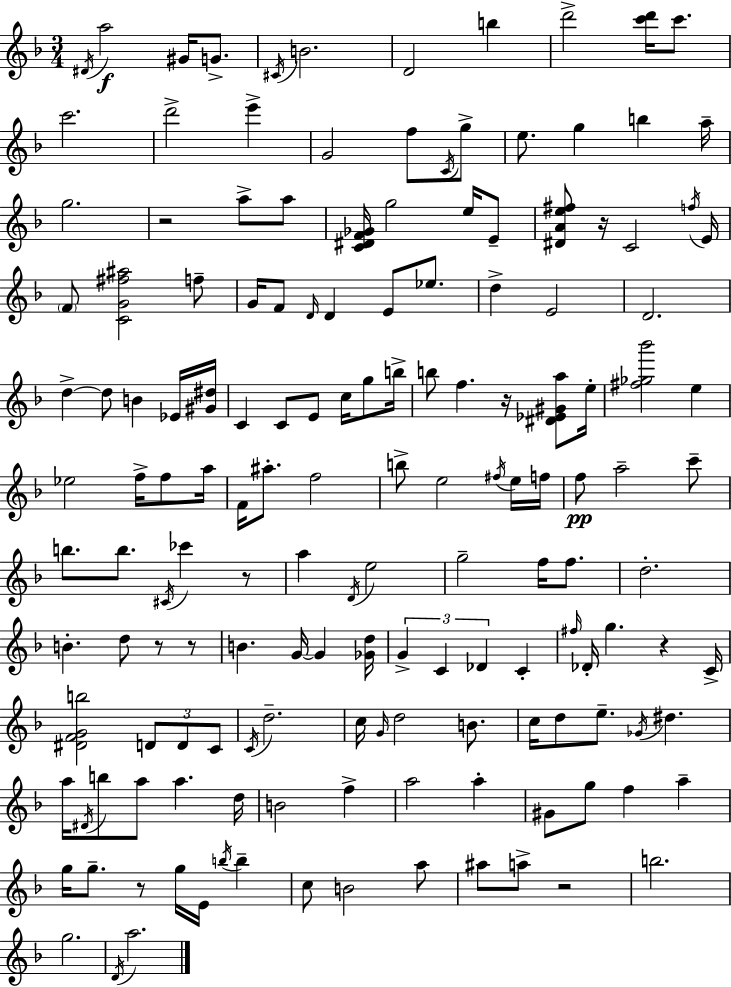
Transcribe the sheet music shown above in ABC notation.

X:1
T:
M:3/4
L:1/8
K:F
{/^D/2} !f!a4 ^G/2 !accent!=G3/2 | {/^C/2} =B6 | D4 =b2 | !accent!d'4 [c'd']/2 c'3/2 |
c'6 | !accent!d'4 !accent!e'2 | G4 f {/C/2} !accent!g | e3/2 g2 =b2 !tenuto!a/2 |
g6 | z4 !accent!a a | [C^DF_G]/2 =g4 e/2 !tenuto!E | [^DAe^f] z/2 C4 {/=f/2} E/2 |
F [CG^f^a]4 !tenuto!=f | G/2 F {D/2} D2 E _e3/2 | !accent!d2 E4 | D6 |
!accent!d2- d =B2 _E/2 [^G^d]/2 | C2 C E c/2 g !accent!=b/2 | =b f3 z/2 [^D_E^Ga] .=e/2 | [^f_gb']4 e2 |
_e4 !accent!f/2 f a/2 | F/2 .^a3/2 f4 | !accent!=b e4 {/^f/2} e/2 =f/2 | !pp!f !tenuto!a4 !tenuto!c' |
=b3/2 =b3/2 {/^C/2} _c'2 z | a2 {/D/2} e4 | !tenuto!g4 f/2 f3/2 | .d6 |
.=B3 d z z | =B3 G/2- G2 [_Gd]/2 | (3!accent!G2 C2 _D2 .C2 | {^f/2} ._D/2 g3 z2 !accent!C/2 |
[^DFG=b]4 (3=D =D C | {/C/2} !tenuto!d6 | c/2 {G/2} d4 =B3/2 | c/2 d !tenuto!e3/2 {/_G/2} ^d3 |
a/2 {/^D/2} =b a a3 =d/2 | =B4 !accent!f2 | a4 .a2 | ^G =g f2 !tenuto!a2 |
g/2 !tenuto!g3/2 z g/2 E/2 {/=b/2} !tenuto!=b2 | c =B4 a | ^a !accent!=a z4 | =b6 |
g6 | {/D/2} a6 |]